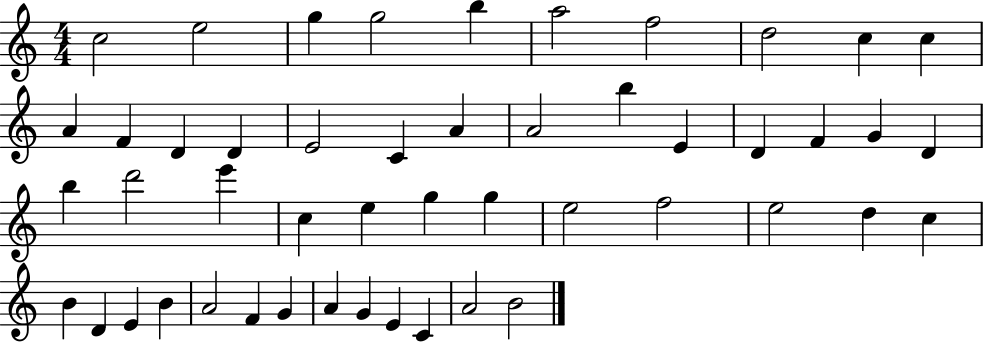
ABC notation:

X:1
T:
M:4/4
L:1/8
K:C
c4 e4 | g2 g4 b2 | a4 f4 | d4 c2 c2 |
A2 F2 D2 D2 | E4 C2 A2 | A4 b2 E2 | D2 F2 G2 D2 |
b2 d'4 e'2 | c2 e2 g2 g2 | e4 f4 | e4 d2 c2 |
B2 D2 E2 B2 | A4 F2 G2 | A2 G2 E2 C2 | A4 B4 |]